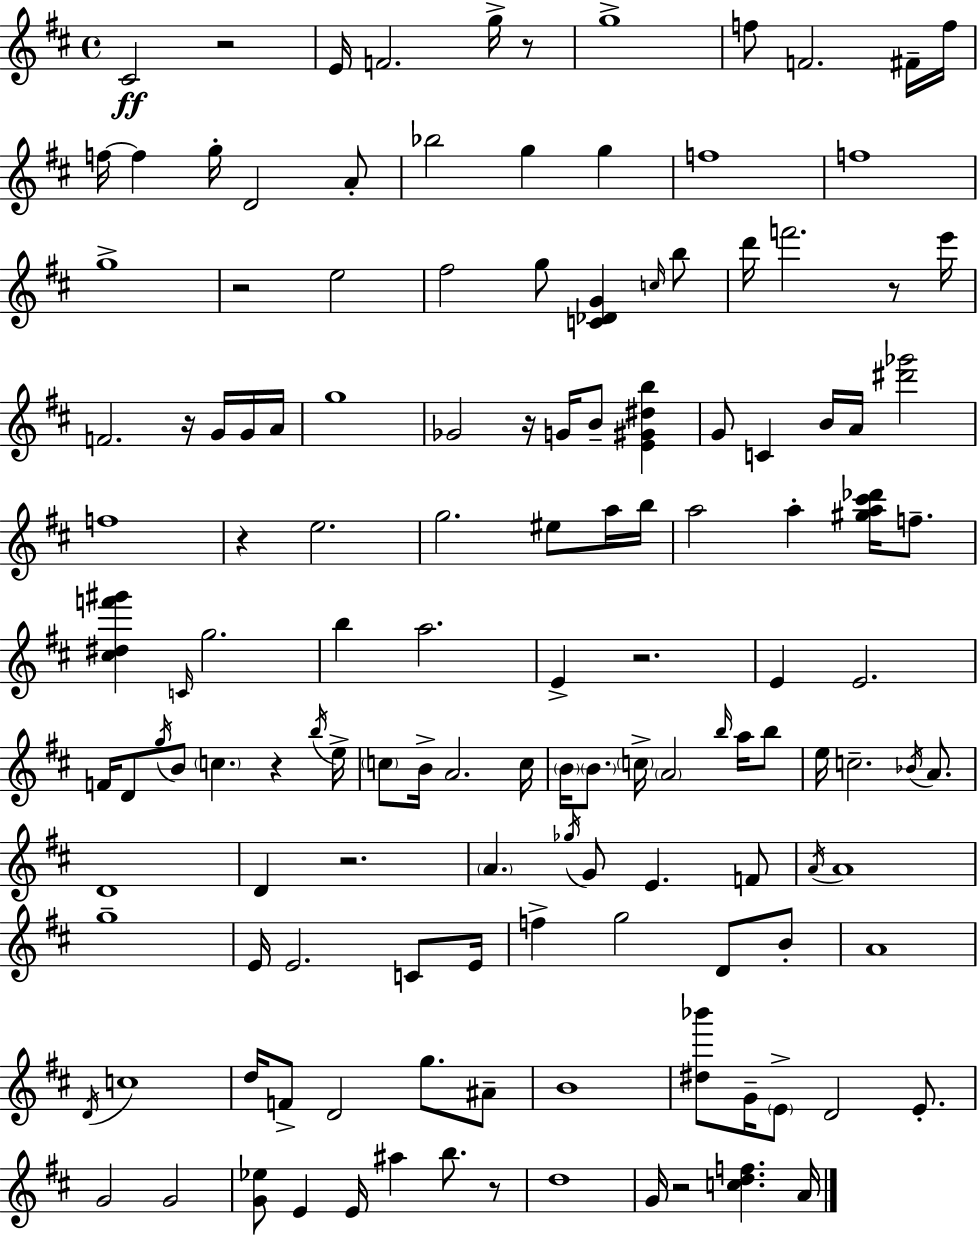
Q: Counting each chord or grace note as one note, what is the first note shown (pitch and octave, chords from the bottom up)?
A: C#4